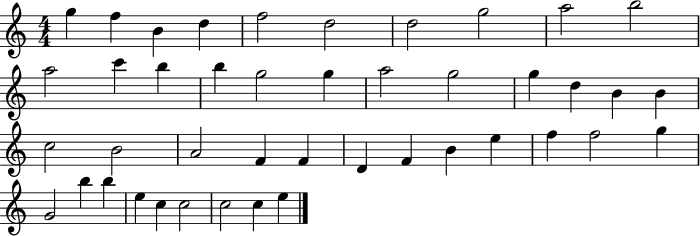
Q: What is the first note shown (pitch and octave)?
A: G5